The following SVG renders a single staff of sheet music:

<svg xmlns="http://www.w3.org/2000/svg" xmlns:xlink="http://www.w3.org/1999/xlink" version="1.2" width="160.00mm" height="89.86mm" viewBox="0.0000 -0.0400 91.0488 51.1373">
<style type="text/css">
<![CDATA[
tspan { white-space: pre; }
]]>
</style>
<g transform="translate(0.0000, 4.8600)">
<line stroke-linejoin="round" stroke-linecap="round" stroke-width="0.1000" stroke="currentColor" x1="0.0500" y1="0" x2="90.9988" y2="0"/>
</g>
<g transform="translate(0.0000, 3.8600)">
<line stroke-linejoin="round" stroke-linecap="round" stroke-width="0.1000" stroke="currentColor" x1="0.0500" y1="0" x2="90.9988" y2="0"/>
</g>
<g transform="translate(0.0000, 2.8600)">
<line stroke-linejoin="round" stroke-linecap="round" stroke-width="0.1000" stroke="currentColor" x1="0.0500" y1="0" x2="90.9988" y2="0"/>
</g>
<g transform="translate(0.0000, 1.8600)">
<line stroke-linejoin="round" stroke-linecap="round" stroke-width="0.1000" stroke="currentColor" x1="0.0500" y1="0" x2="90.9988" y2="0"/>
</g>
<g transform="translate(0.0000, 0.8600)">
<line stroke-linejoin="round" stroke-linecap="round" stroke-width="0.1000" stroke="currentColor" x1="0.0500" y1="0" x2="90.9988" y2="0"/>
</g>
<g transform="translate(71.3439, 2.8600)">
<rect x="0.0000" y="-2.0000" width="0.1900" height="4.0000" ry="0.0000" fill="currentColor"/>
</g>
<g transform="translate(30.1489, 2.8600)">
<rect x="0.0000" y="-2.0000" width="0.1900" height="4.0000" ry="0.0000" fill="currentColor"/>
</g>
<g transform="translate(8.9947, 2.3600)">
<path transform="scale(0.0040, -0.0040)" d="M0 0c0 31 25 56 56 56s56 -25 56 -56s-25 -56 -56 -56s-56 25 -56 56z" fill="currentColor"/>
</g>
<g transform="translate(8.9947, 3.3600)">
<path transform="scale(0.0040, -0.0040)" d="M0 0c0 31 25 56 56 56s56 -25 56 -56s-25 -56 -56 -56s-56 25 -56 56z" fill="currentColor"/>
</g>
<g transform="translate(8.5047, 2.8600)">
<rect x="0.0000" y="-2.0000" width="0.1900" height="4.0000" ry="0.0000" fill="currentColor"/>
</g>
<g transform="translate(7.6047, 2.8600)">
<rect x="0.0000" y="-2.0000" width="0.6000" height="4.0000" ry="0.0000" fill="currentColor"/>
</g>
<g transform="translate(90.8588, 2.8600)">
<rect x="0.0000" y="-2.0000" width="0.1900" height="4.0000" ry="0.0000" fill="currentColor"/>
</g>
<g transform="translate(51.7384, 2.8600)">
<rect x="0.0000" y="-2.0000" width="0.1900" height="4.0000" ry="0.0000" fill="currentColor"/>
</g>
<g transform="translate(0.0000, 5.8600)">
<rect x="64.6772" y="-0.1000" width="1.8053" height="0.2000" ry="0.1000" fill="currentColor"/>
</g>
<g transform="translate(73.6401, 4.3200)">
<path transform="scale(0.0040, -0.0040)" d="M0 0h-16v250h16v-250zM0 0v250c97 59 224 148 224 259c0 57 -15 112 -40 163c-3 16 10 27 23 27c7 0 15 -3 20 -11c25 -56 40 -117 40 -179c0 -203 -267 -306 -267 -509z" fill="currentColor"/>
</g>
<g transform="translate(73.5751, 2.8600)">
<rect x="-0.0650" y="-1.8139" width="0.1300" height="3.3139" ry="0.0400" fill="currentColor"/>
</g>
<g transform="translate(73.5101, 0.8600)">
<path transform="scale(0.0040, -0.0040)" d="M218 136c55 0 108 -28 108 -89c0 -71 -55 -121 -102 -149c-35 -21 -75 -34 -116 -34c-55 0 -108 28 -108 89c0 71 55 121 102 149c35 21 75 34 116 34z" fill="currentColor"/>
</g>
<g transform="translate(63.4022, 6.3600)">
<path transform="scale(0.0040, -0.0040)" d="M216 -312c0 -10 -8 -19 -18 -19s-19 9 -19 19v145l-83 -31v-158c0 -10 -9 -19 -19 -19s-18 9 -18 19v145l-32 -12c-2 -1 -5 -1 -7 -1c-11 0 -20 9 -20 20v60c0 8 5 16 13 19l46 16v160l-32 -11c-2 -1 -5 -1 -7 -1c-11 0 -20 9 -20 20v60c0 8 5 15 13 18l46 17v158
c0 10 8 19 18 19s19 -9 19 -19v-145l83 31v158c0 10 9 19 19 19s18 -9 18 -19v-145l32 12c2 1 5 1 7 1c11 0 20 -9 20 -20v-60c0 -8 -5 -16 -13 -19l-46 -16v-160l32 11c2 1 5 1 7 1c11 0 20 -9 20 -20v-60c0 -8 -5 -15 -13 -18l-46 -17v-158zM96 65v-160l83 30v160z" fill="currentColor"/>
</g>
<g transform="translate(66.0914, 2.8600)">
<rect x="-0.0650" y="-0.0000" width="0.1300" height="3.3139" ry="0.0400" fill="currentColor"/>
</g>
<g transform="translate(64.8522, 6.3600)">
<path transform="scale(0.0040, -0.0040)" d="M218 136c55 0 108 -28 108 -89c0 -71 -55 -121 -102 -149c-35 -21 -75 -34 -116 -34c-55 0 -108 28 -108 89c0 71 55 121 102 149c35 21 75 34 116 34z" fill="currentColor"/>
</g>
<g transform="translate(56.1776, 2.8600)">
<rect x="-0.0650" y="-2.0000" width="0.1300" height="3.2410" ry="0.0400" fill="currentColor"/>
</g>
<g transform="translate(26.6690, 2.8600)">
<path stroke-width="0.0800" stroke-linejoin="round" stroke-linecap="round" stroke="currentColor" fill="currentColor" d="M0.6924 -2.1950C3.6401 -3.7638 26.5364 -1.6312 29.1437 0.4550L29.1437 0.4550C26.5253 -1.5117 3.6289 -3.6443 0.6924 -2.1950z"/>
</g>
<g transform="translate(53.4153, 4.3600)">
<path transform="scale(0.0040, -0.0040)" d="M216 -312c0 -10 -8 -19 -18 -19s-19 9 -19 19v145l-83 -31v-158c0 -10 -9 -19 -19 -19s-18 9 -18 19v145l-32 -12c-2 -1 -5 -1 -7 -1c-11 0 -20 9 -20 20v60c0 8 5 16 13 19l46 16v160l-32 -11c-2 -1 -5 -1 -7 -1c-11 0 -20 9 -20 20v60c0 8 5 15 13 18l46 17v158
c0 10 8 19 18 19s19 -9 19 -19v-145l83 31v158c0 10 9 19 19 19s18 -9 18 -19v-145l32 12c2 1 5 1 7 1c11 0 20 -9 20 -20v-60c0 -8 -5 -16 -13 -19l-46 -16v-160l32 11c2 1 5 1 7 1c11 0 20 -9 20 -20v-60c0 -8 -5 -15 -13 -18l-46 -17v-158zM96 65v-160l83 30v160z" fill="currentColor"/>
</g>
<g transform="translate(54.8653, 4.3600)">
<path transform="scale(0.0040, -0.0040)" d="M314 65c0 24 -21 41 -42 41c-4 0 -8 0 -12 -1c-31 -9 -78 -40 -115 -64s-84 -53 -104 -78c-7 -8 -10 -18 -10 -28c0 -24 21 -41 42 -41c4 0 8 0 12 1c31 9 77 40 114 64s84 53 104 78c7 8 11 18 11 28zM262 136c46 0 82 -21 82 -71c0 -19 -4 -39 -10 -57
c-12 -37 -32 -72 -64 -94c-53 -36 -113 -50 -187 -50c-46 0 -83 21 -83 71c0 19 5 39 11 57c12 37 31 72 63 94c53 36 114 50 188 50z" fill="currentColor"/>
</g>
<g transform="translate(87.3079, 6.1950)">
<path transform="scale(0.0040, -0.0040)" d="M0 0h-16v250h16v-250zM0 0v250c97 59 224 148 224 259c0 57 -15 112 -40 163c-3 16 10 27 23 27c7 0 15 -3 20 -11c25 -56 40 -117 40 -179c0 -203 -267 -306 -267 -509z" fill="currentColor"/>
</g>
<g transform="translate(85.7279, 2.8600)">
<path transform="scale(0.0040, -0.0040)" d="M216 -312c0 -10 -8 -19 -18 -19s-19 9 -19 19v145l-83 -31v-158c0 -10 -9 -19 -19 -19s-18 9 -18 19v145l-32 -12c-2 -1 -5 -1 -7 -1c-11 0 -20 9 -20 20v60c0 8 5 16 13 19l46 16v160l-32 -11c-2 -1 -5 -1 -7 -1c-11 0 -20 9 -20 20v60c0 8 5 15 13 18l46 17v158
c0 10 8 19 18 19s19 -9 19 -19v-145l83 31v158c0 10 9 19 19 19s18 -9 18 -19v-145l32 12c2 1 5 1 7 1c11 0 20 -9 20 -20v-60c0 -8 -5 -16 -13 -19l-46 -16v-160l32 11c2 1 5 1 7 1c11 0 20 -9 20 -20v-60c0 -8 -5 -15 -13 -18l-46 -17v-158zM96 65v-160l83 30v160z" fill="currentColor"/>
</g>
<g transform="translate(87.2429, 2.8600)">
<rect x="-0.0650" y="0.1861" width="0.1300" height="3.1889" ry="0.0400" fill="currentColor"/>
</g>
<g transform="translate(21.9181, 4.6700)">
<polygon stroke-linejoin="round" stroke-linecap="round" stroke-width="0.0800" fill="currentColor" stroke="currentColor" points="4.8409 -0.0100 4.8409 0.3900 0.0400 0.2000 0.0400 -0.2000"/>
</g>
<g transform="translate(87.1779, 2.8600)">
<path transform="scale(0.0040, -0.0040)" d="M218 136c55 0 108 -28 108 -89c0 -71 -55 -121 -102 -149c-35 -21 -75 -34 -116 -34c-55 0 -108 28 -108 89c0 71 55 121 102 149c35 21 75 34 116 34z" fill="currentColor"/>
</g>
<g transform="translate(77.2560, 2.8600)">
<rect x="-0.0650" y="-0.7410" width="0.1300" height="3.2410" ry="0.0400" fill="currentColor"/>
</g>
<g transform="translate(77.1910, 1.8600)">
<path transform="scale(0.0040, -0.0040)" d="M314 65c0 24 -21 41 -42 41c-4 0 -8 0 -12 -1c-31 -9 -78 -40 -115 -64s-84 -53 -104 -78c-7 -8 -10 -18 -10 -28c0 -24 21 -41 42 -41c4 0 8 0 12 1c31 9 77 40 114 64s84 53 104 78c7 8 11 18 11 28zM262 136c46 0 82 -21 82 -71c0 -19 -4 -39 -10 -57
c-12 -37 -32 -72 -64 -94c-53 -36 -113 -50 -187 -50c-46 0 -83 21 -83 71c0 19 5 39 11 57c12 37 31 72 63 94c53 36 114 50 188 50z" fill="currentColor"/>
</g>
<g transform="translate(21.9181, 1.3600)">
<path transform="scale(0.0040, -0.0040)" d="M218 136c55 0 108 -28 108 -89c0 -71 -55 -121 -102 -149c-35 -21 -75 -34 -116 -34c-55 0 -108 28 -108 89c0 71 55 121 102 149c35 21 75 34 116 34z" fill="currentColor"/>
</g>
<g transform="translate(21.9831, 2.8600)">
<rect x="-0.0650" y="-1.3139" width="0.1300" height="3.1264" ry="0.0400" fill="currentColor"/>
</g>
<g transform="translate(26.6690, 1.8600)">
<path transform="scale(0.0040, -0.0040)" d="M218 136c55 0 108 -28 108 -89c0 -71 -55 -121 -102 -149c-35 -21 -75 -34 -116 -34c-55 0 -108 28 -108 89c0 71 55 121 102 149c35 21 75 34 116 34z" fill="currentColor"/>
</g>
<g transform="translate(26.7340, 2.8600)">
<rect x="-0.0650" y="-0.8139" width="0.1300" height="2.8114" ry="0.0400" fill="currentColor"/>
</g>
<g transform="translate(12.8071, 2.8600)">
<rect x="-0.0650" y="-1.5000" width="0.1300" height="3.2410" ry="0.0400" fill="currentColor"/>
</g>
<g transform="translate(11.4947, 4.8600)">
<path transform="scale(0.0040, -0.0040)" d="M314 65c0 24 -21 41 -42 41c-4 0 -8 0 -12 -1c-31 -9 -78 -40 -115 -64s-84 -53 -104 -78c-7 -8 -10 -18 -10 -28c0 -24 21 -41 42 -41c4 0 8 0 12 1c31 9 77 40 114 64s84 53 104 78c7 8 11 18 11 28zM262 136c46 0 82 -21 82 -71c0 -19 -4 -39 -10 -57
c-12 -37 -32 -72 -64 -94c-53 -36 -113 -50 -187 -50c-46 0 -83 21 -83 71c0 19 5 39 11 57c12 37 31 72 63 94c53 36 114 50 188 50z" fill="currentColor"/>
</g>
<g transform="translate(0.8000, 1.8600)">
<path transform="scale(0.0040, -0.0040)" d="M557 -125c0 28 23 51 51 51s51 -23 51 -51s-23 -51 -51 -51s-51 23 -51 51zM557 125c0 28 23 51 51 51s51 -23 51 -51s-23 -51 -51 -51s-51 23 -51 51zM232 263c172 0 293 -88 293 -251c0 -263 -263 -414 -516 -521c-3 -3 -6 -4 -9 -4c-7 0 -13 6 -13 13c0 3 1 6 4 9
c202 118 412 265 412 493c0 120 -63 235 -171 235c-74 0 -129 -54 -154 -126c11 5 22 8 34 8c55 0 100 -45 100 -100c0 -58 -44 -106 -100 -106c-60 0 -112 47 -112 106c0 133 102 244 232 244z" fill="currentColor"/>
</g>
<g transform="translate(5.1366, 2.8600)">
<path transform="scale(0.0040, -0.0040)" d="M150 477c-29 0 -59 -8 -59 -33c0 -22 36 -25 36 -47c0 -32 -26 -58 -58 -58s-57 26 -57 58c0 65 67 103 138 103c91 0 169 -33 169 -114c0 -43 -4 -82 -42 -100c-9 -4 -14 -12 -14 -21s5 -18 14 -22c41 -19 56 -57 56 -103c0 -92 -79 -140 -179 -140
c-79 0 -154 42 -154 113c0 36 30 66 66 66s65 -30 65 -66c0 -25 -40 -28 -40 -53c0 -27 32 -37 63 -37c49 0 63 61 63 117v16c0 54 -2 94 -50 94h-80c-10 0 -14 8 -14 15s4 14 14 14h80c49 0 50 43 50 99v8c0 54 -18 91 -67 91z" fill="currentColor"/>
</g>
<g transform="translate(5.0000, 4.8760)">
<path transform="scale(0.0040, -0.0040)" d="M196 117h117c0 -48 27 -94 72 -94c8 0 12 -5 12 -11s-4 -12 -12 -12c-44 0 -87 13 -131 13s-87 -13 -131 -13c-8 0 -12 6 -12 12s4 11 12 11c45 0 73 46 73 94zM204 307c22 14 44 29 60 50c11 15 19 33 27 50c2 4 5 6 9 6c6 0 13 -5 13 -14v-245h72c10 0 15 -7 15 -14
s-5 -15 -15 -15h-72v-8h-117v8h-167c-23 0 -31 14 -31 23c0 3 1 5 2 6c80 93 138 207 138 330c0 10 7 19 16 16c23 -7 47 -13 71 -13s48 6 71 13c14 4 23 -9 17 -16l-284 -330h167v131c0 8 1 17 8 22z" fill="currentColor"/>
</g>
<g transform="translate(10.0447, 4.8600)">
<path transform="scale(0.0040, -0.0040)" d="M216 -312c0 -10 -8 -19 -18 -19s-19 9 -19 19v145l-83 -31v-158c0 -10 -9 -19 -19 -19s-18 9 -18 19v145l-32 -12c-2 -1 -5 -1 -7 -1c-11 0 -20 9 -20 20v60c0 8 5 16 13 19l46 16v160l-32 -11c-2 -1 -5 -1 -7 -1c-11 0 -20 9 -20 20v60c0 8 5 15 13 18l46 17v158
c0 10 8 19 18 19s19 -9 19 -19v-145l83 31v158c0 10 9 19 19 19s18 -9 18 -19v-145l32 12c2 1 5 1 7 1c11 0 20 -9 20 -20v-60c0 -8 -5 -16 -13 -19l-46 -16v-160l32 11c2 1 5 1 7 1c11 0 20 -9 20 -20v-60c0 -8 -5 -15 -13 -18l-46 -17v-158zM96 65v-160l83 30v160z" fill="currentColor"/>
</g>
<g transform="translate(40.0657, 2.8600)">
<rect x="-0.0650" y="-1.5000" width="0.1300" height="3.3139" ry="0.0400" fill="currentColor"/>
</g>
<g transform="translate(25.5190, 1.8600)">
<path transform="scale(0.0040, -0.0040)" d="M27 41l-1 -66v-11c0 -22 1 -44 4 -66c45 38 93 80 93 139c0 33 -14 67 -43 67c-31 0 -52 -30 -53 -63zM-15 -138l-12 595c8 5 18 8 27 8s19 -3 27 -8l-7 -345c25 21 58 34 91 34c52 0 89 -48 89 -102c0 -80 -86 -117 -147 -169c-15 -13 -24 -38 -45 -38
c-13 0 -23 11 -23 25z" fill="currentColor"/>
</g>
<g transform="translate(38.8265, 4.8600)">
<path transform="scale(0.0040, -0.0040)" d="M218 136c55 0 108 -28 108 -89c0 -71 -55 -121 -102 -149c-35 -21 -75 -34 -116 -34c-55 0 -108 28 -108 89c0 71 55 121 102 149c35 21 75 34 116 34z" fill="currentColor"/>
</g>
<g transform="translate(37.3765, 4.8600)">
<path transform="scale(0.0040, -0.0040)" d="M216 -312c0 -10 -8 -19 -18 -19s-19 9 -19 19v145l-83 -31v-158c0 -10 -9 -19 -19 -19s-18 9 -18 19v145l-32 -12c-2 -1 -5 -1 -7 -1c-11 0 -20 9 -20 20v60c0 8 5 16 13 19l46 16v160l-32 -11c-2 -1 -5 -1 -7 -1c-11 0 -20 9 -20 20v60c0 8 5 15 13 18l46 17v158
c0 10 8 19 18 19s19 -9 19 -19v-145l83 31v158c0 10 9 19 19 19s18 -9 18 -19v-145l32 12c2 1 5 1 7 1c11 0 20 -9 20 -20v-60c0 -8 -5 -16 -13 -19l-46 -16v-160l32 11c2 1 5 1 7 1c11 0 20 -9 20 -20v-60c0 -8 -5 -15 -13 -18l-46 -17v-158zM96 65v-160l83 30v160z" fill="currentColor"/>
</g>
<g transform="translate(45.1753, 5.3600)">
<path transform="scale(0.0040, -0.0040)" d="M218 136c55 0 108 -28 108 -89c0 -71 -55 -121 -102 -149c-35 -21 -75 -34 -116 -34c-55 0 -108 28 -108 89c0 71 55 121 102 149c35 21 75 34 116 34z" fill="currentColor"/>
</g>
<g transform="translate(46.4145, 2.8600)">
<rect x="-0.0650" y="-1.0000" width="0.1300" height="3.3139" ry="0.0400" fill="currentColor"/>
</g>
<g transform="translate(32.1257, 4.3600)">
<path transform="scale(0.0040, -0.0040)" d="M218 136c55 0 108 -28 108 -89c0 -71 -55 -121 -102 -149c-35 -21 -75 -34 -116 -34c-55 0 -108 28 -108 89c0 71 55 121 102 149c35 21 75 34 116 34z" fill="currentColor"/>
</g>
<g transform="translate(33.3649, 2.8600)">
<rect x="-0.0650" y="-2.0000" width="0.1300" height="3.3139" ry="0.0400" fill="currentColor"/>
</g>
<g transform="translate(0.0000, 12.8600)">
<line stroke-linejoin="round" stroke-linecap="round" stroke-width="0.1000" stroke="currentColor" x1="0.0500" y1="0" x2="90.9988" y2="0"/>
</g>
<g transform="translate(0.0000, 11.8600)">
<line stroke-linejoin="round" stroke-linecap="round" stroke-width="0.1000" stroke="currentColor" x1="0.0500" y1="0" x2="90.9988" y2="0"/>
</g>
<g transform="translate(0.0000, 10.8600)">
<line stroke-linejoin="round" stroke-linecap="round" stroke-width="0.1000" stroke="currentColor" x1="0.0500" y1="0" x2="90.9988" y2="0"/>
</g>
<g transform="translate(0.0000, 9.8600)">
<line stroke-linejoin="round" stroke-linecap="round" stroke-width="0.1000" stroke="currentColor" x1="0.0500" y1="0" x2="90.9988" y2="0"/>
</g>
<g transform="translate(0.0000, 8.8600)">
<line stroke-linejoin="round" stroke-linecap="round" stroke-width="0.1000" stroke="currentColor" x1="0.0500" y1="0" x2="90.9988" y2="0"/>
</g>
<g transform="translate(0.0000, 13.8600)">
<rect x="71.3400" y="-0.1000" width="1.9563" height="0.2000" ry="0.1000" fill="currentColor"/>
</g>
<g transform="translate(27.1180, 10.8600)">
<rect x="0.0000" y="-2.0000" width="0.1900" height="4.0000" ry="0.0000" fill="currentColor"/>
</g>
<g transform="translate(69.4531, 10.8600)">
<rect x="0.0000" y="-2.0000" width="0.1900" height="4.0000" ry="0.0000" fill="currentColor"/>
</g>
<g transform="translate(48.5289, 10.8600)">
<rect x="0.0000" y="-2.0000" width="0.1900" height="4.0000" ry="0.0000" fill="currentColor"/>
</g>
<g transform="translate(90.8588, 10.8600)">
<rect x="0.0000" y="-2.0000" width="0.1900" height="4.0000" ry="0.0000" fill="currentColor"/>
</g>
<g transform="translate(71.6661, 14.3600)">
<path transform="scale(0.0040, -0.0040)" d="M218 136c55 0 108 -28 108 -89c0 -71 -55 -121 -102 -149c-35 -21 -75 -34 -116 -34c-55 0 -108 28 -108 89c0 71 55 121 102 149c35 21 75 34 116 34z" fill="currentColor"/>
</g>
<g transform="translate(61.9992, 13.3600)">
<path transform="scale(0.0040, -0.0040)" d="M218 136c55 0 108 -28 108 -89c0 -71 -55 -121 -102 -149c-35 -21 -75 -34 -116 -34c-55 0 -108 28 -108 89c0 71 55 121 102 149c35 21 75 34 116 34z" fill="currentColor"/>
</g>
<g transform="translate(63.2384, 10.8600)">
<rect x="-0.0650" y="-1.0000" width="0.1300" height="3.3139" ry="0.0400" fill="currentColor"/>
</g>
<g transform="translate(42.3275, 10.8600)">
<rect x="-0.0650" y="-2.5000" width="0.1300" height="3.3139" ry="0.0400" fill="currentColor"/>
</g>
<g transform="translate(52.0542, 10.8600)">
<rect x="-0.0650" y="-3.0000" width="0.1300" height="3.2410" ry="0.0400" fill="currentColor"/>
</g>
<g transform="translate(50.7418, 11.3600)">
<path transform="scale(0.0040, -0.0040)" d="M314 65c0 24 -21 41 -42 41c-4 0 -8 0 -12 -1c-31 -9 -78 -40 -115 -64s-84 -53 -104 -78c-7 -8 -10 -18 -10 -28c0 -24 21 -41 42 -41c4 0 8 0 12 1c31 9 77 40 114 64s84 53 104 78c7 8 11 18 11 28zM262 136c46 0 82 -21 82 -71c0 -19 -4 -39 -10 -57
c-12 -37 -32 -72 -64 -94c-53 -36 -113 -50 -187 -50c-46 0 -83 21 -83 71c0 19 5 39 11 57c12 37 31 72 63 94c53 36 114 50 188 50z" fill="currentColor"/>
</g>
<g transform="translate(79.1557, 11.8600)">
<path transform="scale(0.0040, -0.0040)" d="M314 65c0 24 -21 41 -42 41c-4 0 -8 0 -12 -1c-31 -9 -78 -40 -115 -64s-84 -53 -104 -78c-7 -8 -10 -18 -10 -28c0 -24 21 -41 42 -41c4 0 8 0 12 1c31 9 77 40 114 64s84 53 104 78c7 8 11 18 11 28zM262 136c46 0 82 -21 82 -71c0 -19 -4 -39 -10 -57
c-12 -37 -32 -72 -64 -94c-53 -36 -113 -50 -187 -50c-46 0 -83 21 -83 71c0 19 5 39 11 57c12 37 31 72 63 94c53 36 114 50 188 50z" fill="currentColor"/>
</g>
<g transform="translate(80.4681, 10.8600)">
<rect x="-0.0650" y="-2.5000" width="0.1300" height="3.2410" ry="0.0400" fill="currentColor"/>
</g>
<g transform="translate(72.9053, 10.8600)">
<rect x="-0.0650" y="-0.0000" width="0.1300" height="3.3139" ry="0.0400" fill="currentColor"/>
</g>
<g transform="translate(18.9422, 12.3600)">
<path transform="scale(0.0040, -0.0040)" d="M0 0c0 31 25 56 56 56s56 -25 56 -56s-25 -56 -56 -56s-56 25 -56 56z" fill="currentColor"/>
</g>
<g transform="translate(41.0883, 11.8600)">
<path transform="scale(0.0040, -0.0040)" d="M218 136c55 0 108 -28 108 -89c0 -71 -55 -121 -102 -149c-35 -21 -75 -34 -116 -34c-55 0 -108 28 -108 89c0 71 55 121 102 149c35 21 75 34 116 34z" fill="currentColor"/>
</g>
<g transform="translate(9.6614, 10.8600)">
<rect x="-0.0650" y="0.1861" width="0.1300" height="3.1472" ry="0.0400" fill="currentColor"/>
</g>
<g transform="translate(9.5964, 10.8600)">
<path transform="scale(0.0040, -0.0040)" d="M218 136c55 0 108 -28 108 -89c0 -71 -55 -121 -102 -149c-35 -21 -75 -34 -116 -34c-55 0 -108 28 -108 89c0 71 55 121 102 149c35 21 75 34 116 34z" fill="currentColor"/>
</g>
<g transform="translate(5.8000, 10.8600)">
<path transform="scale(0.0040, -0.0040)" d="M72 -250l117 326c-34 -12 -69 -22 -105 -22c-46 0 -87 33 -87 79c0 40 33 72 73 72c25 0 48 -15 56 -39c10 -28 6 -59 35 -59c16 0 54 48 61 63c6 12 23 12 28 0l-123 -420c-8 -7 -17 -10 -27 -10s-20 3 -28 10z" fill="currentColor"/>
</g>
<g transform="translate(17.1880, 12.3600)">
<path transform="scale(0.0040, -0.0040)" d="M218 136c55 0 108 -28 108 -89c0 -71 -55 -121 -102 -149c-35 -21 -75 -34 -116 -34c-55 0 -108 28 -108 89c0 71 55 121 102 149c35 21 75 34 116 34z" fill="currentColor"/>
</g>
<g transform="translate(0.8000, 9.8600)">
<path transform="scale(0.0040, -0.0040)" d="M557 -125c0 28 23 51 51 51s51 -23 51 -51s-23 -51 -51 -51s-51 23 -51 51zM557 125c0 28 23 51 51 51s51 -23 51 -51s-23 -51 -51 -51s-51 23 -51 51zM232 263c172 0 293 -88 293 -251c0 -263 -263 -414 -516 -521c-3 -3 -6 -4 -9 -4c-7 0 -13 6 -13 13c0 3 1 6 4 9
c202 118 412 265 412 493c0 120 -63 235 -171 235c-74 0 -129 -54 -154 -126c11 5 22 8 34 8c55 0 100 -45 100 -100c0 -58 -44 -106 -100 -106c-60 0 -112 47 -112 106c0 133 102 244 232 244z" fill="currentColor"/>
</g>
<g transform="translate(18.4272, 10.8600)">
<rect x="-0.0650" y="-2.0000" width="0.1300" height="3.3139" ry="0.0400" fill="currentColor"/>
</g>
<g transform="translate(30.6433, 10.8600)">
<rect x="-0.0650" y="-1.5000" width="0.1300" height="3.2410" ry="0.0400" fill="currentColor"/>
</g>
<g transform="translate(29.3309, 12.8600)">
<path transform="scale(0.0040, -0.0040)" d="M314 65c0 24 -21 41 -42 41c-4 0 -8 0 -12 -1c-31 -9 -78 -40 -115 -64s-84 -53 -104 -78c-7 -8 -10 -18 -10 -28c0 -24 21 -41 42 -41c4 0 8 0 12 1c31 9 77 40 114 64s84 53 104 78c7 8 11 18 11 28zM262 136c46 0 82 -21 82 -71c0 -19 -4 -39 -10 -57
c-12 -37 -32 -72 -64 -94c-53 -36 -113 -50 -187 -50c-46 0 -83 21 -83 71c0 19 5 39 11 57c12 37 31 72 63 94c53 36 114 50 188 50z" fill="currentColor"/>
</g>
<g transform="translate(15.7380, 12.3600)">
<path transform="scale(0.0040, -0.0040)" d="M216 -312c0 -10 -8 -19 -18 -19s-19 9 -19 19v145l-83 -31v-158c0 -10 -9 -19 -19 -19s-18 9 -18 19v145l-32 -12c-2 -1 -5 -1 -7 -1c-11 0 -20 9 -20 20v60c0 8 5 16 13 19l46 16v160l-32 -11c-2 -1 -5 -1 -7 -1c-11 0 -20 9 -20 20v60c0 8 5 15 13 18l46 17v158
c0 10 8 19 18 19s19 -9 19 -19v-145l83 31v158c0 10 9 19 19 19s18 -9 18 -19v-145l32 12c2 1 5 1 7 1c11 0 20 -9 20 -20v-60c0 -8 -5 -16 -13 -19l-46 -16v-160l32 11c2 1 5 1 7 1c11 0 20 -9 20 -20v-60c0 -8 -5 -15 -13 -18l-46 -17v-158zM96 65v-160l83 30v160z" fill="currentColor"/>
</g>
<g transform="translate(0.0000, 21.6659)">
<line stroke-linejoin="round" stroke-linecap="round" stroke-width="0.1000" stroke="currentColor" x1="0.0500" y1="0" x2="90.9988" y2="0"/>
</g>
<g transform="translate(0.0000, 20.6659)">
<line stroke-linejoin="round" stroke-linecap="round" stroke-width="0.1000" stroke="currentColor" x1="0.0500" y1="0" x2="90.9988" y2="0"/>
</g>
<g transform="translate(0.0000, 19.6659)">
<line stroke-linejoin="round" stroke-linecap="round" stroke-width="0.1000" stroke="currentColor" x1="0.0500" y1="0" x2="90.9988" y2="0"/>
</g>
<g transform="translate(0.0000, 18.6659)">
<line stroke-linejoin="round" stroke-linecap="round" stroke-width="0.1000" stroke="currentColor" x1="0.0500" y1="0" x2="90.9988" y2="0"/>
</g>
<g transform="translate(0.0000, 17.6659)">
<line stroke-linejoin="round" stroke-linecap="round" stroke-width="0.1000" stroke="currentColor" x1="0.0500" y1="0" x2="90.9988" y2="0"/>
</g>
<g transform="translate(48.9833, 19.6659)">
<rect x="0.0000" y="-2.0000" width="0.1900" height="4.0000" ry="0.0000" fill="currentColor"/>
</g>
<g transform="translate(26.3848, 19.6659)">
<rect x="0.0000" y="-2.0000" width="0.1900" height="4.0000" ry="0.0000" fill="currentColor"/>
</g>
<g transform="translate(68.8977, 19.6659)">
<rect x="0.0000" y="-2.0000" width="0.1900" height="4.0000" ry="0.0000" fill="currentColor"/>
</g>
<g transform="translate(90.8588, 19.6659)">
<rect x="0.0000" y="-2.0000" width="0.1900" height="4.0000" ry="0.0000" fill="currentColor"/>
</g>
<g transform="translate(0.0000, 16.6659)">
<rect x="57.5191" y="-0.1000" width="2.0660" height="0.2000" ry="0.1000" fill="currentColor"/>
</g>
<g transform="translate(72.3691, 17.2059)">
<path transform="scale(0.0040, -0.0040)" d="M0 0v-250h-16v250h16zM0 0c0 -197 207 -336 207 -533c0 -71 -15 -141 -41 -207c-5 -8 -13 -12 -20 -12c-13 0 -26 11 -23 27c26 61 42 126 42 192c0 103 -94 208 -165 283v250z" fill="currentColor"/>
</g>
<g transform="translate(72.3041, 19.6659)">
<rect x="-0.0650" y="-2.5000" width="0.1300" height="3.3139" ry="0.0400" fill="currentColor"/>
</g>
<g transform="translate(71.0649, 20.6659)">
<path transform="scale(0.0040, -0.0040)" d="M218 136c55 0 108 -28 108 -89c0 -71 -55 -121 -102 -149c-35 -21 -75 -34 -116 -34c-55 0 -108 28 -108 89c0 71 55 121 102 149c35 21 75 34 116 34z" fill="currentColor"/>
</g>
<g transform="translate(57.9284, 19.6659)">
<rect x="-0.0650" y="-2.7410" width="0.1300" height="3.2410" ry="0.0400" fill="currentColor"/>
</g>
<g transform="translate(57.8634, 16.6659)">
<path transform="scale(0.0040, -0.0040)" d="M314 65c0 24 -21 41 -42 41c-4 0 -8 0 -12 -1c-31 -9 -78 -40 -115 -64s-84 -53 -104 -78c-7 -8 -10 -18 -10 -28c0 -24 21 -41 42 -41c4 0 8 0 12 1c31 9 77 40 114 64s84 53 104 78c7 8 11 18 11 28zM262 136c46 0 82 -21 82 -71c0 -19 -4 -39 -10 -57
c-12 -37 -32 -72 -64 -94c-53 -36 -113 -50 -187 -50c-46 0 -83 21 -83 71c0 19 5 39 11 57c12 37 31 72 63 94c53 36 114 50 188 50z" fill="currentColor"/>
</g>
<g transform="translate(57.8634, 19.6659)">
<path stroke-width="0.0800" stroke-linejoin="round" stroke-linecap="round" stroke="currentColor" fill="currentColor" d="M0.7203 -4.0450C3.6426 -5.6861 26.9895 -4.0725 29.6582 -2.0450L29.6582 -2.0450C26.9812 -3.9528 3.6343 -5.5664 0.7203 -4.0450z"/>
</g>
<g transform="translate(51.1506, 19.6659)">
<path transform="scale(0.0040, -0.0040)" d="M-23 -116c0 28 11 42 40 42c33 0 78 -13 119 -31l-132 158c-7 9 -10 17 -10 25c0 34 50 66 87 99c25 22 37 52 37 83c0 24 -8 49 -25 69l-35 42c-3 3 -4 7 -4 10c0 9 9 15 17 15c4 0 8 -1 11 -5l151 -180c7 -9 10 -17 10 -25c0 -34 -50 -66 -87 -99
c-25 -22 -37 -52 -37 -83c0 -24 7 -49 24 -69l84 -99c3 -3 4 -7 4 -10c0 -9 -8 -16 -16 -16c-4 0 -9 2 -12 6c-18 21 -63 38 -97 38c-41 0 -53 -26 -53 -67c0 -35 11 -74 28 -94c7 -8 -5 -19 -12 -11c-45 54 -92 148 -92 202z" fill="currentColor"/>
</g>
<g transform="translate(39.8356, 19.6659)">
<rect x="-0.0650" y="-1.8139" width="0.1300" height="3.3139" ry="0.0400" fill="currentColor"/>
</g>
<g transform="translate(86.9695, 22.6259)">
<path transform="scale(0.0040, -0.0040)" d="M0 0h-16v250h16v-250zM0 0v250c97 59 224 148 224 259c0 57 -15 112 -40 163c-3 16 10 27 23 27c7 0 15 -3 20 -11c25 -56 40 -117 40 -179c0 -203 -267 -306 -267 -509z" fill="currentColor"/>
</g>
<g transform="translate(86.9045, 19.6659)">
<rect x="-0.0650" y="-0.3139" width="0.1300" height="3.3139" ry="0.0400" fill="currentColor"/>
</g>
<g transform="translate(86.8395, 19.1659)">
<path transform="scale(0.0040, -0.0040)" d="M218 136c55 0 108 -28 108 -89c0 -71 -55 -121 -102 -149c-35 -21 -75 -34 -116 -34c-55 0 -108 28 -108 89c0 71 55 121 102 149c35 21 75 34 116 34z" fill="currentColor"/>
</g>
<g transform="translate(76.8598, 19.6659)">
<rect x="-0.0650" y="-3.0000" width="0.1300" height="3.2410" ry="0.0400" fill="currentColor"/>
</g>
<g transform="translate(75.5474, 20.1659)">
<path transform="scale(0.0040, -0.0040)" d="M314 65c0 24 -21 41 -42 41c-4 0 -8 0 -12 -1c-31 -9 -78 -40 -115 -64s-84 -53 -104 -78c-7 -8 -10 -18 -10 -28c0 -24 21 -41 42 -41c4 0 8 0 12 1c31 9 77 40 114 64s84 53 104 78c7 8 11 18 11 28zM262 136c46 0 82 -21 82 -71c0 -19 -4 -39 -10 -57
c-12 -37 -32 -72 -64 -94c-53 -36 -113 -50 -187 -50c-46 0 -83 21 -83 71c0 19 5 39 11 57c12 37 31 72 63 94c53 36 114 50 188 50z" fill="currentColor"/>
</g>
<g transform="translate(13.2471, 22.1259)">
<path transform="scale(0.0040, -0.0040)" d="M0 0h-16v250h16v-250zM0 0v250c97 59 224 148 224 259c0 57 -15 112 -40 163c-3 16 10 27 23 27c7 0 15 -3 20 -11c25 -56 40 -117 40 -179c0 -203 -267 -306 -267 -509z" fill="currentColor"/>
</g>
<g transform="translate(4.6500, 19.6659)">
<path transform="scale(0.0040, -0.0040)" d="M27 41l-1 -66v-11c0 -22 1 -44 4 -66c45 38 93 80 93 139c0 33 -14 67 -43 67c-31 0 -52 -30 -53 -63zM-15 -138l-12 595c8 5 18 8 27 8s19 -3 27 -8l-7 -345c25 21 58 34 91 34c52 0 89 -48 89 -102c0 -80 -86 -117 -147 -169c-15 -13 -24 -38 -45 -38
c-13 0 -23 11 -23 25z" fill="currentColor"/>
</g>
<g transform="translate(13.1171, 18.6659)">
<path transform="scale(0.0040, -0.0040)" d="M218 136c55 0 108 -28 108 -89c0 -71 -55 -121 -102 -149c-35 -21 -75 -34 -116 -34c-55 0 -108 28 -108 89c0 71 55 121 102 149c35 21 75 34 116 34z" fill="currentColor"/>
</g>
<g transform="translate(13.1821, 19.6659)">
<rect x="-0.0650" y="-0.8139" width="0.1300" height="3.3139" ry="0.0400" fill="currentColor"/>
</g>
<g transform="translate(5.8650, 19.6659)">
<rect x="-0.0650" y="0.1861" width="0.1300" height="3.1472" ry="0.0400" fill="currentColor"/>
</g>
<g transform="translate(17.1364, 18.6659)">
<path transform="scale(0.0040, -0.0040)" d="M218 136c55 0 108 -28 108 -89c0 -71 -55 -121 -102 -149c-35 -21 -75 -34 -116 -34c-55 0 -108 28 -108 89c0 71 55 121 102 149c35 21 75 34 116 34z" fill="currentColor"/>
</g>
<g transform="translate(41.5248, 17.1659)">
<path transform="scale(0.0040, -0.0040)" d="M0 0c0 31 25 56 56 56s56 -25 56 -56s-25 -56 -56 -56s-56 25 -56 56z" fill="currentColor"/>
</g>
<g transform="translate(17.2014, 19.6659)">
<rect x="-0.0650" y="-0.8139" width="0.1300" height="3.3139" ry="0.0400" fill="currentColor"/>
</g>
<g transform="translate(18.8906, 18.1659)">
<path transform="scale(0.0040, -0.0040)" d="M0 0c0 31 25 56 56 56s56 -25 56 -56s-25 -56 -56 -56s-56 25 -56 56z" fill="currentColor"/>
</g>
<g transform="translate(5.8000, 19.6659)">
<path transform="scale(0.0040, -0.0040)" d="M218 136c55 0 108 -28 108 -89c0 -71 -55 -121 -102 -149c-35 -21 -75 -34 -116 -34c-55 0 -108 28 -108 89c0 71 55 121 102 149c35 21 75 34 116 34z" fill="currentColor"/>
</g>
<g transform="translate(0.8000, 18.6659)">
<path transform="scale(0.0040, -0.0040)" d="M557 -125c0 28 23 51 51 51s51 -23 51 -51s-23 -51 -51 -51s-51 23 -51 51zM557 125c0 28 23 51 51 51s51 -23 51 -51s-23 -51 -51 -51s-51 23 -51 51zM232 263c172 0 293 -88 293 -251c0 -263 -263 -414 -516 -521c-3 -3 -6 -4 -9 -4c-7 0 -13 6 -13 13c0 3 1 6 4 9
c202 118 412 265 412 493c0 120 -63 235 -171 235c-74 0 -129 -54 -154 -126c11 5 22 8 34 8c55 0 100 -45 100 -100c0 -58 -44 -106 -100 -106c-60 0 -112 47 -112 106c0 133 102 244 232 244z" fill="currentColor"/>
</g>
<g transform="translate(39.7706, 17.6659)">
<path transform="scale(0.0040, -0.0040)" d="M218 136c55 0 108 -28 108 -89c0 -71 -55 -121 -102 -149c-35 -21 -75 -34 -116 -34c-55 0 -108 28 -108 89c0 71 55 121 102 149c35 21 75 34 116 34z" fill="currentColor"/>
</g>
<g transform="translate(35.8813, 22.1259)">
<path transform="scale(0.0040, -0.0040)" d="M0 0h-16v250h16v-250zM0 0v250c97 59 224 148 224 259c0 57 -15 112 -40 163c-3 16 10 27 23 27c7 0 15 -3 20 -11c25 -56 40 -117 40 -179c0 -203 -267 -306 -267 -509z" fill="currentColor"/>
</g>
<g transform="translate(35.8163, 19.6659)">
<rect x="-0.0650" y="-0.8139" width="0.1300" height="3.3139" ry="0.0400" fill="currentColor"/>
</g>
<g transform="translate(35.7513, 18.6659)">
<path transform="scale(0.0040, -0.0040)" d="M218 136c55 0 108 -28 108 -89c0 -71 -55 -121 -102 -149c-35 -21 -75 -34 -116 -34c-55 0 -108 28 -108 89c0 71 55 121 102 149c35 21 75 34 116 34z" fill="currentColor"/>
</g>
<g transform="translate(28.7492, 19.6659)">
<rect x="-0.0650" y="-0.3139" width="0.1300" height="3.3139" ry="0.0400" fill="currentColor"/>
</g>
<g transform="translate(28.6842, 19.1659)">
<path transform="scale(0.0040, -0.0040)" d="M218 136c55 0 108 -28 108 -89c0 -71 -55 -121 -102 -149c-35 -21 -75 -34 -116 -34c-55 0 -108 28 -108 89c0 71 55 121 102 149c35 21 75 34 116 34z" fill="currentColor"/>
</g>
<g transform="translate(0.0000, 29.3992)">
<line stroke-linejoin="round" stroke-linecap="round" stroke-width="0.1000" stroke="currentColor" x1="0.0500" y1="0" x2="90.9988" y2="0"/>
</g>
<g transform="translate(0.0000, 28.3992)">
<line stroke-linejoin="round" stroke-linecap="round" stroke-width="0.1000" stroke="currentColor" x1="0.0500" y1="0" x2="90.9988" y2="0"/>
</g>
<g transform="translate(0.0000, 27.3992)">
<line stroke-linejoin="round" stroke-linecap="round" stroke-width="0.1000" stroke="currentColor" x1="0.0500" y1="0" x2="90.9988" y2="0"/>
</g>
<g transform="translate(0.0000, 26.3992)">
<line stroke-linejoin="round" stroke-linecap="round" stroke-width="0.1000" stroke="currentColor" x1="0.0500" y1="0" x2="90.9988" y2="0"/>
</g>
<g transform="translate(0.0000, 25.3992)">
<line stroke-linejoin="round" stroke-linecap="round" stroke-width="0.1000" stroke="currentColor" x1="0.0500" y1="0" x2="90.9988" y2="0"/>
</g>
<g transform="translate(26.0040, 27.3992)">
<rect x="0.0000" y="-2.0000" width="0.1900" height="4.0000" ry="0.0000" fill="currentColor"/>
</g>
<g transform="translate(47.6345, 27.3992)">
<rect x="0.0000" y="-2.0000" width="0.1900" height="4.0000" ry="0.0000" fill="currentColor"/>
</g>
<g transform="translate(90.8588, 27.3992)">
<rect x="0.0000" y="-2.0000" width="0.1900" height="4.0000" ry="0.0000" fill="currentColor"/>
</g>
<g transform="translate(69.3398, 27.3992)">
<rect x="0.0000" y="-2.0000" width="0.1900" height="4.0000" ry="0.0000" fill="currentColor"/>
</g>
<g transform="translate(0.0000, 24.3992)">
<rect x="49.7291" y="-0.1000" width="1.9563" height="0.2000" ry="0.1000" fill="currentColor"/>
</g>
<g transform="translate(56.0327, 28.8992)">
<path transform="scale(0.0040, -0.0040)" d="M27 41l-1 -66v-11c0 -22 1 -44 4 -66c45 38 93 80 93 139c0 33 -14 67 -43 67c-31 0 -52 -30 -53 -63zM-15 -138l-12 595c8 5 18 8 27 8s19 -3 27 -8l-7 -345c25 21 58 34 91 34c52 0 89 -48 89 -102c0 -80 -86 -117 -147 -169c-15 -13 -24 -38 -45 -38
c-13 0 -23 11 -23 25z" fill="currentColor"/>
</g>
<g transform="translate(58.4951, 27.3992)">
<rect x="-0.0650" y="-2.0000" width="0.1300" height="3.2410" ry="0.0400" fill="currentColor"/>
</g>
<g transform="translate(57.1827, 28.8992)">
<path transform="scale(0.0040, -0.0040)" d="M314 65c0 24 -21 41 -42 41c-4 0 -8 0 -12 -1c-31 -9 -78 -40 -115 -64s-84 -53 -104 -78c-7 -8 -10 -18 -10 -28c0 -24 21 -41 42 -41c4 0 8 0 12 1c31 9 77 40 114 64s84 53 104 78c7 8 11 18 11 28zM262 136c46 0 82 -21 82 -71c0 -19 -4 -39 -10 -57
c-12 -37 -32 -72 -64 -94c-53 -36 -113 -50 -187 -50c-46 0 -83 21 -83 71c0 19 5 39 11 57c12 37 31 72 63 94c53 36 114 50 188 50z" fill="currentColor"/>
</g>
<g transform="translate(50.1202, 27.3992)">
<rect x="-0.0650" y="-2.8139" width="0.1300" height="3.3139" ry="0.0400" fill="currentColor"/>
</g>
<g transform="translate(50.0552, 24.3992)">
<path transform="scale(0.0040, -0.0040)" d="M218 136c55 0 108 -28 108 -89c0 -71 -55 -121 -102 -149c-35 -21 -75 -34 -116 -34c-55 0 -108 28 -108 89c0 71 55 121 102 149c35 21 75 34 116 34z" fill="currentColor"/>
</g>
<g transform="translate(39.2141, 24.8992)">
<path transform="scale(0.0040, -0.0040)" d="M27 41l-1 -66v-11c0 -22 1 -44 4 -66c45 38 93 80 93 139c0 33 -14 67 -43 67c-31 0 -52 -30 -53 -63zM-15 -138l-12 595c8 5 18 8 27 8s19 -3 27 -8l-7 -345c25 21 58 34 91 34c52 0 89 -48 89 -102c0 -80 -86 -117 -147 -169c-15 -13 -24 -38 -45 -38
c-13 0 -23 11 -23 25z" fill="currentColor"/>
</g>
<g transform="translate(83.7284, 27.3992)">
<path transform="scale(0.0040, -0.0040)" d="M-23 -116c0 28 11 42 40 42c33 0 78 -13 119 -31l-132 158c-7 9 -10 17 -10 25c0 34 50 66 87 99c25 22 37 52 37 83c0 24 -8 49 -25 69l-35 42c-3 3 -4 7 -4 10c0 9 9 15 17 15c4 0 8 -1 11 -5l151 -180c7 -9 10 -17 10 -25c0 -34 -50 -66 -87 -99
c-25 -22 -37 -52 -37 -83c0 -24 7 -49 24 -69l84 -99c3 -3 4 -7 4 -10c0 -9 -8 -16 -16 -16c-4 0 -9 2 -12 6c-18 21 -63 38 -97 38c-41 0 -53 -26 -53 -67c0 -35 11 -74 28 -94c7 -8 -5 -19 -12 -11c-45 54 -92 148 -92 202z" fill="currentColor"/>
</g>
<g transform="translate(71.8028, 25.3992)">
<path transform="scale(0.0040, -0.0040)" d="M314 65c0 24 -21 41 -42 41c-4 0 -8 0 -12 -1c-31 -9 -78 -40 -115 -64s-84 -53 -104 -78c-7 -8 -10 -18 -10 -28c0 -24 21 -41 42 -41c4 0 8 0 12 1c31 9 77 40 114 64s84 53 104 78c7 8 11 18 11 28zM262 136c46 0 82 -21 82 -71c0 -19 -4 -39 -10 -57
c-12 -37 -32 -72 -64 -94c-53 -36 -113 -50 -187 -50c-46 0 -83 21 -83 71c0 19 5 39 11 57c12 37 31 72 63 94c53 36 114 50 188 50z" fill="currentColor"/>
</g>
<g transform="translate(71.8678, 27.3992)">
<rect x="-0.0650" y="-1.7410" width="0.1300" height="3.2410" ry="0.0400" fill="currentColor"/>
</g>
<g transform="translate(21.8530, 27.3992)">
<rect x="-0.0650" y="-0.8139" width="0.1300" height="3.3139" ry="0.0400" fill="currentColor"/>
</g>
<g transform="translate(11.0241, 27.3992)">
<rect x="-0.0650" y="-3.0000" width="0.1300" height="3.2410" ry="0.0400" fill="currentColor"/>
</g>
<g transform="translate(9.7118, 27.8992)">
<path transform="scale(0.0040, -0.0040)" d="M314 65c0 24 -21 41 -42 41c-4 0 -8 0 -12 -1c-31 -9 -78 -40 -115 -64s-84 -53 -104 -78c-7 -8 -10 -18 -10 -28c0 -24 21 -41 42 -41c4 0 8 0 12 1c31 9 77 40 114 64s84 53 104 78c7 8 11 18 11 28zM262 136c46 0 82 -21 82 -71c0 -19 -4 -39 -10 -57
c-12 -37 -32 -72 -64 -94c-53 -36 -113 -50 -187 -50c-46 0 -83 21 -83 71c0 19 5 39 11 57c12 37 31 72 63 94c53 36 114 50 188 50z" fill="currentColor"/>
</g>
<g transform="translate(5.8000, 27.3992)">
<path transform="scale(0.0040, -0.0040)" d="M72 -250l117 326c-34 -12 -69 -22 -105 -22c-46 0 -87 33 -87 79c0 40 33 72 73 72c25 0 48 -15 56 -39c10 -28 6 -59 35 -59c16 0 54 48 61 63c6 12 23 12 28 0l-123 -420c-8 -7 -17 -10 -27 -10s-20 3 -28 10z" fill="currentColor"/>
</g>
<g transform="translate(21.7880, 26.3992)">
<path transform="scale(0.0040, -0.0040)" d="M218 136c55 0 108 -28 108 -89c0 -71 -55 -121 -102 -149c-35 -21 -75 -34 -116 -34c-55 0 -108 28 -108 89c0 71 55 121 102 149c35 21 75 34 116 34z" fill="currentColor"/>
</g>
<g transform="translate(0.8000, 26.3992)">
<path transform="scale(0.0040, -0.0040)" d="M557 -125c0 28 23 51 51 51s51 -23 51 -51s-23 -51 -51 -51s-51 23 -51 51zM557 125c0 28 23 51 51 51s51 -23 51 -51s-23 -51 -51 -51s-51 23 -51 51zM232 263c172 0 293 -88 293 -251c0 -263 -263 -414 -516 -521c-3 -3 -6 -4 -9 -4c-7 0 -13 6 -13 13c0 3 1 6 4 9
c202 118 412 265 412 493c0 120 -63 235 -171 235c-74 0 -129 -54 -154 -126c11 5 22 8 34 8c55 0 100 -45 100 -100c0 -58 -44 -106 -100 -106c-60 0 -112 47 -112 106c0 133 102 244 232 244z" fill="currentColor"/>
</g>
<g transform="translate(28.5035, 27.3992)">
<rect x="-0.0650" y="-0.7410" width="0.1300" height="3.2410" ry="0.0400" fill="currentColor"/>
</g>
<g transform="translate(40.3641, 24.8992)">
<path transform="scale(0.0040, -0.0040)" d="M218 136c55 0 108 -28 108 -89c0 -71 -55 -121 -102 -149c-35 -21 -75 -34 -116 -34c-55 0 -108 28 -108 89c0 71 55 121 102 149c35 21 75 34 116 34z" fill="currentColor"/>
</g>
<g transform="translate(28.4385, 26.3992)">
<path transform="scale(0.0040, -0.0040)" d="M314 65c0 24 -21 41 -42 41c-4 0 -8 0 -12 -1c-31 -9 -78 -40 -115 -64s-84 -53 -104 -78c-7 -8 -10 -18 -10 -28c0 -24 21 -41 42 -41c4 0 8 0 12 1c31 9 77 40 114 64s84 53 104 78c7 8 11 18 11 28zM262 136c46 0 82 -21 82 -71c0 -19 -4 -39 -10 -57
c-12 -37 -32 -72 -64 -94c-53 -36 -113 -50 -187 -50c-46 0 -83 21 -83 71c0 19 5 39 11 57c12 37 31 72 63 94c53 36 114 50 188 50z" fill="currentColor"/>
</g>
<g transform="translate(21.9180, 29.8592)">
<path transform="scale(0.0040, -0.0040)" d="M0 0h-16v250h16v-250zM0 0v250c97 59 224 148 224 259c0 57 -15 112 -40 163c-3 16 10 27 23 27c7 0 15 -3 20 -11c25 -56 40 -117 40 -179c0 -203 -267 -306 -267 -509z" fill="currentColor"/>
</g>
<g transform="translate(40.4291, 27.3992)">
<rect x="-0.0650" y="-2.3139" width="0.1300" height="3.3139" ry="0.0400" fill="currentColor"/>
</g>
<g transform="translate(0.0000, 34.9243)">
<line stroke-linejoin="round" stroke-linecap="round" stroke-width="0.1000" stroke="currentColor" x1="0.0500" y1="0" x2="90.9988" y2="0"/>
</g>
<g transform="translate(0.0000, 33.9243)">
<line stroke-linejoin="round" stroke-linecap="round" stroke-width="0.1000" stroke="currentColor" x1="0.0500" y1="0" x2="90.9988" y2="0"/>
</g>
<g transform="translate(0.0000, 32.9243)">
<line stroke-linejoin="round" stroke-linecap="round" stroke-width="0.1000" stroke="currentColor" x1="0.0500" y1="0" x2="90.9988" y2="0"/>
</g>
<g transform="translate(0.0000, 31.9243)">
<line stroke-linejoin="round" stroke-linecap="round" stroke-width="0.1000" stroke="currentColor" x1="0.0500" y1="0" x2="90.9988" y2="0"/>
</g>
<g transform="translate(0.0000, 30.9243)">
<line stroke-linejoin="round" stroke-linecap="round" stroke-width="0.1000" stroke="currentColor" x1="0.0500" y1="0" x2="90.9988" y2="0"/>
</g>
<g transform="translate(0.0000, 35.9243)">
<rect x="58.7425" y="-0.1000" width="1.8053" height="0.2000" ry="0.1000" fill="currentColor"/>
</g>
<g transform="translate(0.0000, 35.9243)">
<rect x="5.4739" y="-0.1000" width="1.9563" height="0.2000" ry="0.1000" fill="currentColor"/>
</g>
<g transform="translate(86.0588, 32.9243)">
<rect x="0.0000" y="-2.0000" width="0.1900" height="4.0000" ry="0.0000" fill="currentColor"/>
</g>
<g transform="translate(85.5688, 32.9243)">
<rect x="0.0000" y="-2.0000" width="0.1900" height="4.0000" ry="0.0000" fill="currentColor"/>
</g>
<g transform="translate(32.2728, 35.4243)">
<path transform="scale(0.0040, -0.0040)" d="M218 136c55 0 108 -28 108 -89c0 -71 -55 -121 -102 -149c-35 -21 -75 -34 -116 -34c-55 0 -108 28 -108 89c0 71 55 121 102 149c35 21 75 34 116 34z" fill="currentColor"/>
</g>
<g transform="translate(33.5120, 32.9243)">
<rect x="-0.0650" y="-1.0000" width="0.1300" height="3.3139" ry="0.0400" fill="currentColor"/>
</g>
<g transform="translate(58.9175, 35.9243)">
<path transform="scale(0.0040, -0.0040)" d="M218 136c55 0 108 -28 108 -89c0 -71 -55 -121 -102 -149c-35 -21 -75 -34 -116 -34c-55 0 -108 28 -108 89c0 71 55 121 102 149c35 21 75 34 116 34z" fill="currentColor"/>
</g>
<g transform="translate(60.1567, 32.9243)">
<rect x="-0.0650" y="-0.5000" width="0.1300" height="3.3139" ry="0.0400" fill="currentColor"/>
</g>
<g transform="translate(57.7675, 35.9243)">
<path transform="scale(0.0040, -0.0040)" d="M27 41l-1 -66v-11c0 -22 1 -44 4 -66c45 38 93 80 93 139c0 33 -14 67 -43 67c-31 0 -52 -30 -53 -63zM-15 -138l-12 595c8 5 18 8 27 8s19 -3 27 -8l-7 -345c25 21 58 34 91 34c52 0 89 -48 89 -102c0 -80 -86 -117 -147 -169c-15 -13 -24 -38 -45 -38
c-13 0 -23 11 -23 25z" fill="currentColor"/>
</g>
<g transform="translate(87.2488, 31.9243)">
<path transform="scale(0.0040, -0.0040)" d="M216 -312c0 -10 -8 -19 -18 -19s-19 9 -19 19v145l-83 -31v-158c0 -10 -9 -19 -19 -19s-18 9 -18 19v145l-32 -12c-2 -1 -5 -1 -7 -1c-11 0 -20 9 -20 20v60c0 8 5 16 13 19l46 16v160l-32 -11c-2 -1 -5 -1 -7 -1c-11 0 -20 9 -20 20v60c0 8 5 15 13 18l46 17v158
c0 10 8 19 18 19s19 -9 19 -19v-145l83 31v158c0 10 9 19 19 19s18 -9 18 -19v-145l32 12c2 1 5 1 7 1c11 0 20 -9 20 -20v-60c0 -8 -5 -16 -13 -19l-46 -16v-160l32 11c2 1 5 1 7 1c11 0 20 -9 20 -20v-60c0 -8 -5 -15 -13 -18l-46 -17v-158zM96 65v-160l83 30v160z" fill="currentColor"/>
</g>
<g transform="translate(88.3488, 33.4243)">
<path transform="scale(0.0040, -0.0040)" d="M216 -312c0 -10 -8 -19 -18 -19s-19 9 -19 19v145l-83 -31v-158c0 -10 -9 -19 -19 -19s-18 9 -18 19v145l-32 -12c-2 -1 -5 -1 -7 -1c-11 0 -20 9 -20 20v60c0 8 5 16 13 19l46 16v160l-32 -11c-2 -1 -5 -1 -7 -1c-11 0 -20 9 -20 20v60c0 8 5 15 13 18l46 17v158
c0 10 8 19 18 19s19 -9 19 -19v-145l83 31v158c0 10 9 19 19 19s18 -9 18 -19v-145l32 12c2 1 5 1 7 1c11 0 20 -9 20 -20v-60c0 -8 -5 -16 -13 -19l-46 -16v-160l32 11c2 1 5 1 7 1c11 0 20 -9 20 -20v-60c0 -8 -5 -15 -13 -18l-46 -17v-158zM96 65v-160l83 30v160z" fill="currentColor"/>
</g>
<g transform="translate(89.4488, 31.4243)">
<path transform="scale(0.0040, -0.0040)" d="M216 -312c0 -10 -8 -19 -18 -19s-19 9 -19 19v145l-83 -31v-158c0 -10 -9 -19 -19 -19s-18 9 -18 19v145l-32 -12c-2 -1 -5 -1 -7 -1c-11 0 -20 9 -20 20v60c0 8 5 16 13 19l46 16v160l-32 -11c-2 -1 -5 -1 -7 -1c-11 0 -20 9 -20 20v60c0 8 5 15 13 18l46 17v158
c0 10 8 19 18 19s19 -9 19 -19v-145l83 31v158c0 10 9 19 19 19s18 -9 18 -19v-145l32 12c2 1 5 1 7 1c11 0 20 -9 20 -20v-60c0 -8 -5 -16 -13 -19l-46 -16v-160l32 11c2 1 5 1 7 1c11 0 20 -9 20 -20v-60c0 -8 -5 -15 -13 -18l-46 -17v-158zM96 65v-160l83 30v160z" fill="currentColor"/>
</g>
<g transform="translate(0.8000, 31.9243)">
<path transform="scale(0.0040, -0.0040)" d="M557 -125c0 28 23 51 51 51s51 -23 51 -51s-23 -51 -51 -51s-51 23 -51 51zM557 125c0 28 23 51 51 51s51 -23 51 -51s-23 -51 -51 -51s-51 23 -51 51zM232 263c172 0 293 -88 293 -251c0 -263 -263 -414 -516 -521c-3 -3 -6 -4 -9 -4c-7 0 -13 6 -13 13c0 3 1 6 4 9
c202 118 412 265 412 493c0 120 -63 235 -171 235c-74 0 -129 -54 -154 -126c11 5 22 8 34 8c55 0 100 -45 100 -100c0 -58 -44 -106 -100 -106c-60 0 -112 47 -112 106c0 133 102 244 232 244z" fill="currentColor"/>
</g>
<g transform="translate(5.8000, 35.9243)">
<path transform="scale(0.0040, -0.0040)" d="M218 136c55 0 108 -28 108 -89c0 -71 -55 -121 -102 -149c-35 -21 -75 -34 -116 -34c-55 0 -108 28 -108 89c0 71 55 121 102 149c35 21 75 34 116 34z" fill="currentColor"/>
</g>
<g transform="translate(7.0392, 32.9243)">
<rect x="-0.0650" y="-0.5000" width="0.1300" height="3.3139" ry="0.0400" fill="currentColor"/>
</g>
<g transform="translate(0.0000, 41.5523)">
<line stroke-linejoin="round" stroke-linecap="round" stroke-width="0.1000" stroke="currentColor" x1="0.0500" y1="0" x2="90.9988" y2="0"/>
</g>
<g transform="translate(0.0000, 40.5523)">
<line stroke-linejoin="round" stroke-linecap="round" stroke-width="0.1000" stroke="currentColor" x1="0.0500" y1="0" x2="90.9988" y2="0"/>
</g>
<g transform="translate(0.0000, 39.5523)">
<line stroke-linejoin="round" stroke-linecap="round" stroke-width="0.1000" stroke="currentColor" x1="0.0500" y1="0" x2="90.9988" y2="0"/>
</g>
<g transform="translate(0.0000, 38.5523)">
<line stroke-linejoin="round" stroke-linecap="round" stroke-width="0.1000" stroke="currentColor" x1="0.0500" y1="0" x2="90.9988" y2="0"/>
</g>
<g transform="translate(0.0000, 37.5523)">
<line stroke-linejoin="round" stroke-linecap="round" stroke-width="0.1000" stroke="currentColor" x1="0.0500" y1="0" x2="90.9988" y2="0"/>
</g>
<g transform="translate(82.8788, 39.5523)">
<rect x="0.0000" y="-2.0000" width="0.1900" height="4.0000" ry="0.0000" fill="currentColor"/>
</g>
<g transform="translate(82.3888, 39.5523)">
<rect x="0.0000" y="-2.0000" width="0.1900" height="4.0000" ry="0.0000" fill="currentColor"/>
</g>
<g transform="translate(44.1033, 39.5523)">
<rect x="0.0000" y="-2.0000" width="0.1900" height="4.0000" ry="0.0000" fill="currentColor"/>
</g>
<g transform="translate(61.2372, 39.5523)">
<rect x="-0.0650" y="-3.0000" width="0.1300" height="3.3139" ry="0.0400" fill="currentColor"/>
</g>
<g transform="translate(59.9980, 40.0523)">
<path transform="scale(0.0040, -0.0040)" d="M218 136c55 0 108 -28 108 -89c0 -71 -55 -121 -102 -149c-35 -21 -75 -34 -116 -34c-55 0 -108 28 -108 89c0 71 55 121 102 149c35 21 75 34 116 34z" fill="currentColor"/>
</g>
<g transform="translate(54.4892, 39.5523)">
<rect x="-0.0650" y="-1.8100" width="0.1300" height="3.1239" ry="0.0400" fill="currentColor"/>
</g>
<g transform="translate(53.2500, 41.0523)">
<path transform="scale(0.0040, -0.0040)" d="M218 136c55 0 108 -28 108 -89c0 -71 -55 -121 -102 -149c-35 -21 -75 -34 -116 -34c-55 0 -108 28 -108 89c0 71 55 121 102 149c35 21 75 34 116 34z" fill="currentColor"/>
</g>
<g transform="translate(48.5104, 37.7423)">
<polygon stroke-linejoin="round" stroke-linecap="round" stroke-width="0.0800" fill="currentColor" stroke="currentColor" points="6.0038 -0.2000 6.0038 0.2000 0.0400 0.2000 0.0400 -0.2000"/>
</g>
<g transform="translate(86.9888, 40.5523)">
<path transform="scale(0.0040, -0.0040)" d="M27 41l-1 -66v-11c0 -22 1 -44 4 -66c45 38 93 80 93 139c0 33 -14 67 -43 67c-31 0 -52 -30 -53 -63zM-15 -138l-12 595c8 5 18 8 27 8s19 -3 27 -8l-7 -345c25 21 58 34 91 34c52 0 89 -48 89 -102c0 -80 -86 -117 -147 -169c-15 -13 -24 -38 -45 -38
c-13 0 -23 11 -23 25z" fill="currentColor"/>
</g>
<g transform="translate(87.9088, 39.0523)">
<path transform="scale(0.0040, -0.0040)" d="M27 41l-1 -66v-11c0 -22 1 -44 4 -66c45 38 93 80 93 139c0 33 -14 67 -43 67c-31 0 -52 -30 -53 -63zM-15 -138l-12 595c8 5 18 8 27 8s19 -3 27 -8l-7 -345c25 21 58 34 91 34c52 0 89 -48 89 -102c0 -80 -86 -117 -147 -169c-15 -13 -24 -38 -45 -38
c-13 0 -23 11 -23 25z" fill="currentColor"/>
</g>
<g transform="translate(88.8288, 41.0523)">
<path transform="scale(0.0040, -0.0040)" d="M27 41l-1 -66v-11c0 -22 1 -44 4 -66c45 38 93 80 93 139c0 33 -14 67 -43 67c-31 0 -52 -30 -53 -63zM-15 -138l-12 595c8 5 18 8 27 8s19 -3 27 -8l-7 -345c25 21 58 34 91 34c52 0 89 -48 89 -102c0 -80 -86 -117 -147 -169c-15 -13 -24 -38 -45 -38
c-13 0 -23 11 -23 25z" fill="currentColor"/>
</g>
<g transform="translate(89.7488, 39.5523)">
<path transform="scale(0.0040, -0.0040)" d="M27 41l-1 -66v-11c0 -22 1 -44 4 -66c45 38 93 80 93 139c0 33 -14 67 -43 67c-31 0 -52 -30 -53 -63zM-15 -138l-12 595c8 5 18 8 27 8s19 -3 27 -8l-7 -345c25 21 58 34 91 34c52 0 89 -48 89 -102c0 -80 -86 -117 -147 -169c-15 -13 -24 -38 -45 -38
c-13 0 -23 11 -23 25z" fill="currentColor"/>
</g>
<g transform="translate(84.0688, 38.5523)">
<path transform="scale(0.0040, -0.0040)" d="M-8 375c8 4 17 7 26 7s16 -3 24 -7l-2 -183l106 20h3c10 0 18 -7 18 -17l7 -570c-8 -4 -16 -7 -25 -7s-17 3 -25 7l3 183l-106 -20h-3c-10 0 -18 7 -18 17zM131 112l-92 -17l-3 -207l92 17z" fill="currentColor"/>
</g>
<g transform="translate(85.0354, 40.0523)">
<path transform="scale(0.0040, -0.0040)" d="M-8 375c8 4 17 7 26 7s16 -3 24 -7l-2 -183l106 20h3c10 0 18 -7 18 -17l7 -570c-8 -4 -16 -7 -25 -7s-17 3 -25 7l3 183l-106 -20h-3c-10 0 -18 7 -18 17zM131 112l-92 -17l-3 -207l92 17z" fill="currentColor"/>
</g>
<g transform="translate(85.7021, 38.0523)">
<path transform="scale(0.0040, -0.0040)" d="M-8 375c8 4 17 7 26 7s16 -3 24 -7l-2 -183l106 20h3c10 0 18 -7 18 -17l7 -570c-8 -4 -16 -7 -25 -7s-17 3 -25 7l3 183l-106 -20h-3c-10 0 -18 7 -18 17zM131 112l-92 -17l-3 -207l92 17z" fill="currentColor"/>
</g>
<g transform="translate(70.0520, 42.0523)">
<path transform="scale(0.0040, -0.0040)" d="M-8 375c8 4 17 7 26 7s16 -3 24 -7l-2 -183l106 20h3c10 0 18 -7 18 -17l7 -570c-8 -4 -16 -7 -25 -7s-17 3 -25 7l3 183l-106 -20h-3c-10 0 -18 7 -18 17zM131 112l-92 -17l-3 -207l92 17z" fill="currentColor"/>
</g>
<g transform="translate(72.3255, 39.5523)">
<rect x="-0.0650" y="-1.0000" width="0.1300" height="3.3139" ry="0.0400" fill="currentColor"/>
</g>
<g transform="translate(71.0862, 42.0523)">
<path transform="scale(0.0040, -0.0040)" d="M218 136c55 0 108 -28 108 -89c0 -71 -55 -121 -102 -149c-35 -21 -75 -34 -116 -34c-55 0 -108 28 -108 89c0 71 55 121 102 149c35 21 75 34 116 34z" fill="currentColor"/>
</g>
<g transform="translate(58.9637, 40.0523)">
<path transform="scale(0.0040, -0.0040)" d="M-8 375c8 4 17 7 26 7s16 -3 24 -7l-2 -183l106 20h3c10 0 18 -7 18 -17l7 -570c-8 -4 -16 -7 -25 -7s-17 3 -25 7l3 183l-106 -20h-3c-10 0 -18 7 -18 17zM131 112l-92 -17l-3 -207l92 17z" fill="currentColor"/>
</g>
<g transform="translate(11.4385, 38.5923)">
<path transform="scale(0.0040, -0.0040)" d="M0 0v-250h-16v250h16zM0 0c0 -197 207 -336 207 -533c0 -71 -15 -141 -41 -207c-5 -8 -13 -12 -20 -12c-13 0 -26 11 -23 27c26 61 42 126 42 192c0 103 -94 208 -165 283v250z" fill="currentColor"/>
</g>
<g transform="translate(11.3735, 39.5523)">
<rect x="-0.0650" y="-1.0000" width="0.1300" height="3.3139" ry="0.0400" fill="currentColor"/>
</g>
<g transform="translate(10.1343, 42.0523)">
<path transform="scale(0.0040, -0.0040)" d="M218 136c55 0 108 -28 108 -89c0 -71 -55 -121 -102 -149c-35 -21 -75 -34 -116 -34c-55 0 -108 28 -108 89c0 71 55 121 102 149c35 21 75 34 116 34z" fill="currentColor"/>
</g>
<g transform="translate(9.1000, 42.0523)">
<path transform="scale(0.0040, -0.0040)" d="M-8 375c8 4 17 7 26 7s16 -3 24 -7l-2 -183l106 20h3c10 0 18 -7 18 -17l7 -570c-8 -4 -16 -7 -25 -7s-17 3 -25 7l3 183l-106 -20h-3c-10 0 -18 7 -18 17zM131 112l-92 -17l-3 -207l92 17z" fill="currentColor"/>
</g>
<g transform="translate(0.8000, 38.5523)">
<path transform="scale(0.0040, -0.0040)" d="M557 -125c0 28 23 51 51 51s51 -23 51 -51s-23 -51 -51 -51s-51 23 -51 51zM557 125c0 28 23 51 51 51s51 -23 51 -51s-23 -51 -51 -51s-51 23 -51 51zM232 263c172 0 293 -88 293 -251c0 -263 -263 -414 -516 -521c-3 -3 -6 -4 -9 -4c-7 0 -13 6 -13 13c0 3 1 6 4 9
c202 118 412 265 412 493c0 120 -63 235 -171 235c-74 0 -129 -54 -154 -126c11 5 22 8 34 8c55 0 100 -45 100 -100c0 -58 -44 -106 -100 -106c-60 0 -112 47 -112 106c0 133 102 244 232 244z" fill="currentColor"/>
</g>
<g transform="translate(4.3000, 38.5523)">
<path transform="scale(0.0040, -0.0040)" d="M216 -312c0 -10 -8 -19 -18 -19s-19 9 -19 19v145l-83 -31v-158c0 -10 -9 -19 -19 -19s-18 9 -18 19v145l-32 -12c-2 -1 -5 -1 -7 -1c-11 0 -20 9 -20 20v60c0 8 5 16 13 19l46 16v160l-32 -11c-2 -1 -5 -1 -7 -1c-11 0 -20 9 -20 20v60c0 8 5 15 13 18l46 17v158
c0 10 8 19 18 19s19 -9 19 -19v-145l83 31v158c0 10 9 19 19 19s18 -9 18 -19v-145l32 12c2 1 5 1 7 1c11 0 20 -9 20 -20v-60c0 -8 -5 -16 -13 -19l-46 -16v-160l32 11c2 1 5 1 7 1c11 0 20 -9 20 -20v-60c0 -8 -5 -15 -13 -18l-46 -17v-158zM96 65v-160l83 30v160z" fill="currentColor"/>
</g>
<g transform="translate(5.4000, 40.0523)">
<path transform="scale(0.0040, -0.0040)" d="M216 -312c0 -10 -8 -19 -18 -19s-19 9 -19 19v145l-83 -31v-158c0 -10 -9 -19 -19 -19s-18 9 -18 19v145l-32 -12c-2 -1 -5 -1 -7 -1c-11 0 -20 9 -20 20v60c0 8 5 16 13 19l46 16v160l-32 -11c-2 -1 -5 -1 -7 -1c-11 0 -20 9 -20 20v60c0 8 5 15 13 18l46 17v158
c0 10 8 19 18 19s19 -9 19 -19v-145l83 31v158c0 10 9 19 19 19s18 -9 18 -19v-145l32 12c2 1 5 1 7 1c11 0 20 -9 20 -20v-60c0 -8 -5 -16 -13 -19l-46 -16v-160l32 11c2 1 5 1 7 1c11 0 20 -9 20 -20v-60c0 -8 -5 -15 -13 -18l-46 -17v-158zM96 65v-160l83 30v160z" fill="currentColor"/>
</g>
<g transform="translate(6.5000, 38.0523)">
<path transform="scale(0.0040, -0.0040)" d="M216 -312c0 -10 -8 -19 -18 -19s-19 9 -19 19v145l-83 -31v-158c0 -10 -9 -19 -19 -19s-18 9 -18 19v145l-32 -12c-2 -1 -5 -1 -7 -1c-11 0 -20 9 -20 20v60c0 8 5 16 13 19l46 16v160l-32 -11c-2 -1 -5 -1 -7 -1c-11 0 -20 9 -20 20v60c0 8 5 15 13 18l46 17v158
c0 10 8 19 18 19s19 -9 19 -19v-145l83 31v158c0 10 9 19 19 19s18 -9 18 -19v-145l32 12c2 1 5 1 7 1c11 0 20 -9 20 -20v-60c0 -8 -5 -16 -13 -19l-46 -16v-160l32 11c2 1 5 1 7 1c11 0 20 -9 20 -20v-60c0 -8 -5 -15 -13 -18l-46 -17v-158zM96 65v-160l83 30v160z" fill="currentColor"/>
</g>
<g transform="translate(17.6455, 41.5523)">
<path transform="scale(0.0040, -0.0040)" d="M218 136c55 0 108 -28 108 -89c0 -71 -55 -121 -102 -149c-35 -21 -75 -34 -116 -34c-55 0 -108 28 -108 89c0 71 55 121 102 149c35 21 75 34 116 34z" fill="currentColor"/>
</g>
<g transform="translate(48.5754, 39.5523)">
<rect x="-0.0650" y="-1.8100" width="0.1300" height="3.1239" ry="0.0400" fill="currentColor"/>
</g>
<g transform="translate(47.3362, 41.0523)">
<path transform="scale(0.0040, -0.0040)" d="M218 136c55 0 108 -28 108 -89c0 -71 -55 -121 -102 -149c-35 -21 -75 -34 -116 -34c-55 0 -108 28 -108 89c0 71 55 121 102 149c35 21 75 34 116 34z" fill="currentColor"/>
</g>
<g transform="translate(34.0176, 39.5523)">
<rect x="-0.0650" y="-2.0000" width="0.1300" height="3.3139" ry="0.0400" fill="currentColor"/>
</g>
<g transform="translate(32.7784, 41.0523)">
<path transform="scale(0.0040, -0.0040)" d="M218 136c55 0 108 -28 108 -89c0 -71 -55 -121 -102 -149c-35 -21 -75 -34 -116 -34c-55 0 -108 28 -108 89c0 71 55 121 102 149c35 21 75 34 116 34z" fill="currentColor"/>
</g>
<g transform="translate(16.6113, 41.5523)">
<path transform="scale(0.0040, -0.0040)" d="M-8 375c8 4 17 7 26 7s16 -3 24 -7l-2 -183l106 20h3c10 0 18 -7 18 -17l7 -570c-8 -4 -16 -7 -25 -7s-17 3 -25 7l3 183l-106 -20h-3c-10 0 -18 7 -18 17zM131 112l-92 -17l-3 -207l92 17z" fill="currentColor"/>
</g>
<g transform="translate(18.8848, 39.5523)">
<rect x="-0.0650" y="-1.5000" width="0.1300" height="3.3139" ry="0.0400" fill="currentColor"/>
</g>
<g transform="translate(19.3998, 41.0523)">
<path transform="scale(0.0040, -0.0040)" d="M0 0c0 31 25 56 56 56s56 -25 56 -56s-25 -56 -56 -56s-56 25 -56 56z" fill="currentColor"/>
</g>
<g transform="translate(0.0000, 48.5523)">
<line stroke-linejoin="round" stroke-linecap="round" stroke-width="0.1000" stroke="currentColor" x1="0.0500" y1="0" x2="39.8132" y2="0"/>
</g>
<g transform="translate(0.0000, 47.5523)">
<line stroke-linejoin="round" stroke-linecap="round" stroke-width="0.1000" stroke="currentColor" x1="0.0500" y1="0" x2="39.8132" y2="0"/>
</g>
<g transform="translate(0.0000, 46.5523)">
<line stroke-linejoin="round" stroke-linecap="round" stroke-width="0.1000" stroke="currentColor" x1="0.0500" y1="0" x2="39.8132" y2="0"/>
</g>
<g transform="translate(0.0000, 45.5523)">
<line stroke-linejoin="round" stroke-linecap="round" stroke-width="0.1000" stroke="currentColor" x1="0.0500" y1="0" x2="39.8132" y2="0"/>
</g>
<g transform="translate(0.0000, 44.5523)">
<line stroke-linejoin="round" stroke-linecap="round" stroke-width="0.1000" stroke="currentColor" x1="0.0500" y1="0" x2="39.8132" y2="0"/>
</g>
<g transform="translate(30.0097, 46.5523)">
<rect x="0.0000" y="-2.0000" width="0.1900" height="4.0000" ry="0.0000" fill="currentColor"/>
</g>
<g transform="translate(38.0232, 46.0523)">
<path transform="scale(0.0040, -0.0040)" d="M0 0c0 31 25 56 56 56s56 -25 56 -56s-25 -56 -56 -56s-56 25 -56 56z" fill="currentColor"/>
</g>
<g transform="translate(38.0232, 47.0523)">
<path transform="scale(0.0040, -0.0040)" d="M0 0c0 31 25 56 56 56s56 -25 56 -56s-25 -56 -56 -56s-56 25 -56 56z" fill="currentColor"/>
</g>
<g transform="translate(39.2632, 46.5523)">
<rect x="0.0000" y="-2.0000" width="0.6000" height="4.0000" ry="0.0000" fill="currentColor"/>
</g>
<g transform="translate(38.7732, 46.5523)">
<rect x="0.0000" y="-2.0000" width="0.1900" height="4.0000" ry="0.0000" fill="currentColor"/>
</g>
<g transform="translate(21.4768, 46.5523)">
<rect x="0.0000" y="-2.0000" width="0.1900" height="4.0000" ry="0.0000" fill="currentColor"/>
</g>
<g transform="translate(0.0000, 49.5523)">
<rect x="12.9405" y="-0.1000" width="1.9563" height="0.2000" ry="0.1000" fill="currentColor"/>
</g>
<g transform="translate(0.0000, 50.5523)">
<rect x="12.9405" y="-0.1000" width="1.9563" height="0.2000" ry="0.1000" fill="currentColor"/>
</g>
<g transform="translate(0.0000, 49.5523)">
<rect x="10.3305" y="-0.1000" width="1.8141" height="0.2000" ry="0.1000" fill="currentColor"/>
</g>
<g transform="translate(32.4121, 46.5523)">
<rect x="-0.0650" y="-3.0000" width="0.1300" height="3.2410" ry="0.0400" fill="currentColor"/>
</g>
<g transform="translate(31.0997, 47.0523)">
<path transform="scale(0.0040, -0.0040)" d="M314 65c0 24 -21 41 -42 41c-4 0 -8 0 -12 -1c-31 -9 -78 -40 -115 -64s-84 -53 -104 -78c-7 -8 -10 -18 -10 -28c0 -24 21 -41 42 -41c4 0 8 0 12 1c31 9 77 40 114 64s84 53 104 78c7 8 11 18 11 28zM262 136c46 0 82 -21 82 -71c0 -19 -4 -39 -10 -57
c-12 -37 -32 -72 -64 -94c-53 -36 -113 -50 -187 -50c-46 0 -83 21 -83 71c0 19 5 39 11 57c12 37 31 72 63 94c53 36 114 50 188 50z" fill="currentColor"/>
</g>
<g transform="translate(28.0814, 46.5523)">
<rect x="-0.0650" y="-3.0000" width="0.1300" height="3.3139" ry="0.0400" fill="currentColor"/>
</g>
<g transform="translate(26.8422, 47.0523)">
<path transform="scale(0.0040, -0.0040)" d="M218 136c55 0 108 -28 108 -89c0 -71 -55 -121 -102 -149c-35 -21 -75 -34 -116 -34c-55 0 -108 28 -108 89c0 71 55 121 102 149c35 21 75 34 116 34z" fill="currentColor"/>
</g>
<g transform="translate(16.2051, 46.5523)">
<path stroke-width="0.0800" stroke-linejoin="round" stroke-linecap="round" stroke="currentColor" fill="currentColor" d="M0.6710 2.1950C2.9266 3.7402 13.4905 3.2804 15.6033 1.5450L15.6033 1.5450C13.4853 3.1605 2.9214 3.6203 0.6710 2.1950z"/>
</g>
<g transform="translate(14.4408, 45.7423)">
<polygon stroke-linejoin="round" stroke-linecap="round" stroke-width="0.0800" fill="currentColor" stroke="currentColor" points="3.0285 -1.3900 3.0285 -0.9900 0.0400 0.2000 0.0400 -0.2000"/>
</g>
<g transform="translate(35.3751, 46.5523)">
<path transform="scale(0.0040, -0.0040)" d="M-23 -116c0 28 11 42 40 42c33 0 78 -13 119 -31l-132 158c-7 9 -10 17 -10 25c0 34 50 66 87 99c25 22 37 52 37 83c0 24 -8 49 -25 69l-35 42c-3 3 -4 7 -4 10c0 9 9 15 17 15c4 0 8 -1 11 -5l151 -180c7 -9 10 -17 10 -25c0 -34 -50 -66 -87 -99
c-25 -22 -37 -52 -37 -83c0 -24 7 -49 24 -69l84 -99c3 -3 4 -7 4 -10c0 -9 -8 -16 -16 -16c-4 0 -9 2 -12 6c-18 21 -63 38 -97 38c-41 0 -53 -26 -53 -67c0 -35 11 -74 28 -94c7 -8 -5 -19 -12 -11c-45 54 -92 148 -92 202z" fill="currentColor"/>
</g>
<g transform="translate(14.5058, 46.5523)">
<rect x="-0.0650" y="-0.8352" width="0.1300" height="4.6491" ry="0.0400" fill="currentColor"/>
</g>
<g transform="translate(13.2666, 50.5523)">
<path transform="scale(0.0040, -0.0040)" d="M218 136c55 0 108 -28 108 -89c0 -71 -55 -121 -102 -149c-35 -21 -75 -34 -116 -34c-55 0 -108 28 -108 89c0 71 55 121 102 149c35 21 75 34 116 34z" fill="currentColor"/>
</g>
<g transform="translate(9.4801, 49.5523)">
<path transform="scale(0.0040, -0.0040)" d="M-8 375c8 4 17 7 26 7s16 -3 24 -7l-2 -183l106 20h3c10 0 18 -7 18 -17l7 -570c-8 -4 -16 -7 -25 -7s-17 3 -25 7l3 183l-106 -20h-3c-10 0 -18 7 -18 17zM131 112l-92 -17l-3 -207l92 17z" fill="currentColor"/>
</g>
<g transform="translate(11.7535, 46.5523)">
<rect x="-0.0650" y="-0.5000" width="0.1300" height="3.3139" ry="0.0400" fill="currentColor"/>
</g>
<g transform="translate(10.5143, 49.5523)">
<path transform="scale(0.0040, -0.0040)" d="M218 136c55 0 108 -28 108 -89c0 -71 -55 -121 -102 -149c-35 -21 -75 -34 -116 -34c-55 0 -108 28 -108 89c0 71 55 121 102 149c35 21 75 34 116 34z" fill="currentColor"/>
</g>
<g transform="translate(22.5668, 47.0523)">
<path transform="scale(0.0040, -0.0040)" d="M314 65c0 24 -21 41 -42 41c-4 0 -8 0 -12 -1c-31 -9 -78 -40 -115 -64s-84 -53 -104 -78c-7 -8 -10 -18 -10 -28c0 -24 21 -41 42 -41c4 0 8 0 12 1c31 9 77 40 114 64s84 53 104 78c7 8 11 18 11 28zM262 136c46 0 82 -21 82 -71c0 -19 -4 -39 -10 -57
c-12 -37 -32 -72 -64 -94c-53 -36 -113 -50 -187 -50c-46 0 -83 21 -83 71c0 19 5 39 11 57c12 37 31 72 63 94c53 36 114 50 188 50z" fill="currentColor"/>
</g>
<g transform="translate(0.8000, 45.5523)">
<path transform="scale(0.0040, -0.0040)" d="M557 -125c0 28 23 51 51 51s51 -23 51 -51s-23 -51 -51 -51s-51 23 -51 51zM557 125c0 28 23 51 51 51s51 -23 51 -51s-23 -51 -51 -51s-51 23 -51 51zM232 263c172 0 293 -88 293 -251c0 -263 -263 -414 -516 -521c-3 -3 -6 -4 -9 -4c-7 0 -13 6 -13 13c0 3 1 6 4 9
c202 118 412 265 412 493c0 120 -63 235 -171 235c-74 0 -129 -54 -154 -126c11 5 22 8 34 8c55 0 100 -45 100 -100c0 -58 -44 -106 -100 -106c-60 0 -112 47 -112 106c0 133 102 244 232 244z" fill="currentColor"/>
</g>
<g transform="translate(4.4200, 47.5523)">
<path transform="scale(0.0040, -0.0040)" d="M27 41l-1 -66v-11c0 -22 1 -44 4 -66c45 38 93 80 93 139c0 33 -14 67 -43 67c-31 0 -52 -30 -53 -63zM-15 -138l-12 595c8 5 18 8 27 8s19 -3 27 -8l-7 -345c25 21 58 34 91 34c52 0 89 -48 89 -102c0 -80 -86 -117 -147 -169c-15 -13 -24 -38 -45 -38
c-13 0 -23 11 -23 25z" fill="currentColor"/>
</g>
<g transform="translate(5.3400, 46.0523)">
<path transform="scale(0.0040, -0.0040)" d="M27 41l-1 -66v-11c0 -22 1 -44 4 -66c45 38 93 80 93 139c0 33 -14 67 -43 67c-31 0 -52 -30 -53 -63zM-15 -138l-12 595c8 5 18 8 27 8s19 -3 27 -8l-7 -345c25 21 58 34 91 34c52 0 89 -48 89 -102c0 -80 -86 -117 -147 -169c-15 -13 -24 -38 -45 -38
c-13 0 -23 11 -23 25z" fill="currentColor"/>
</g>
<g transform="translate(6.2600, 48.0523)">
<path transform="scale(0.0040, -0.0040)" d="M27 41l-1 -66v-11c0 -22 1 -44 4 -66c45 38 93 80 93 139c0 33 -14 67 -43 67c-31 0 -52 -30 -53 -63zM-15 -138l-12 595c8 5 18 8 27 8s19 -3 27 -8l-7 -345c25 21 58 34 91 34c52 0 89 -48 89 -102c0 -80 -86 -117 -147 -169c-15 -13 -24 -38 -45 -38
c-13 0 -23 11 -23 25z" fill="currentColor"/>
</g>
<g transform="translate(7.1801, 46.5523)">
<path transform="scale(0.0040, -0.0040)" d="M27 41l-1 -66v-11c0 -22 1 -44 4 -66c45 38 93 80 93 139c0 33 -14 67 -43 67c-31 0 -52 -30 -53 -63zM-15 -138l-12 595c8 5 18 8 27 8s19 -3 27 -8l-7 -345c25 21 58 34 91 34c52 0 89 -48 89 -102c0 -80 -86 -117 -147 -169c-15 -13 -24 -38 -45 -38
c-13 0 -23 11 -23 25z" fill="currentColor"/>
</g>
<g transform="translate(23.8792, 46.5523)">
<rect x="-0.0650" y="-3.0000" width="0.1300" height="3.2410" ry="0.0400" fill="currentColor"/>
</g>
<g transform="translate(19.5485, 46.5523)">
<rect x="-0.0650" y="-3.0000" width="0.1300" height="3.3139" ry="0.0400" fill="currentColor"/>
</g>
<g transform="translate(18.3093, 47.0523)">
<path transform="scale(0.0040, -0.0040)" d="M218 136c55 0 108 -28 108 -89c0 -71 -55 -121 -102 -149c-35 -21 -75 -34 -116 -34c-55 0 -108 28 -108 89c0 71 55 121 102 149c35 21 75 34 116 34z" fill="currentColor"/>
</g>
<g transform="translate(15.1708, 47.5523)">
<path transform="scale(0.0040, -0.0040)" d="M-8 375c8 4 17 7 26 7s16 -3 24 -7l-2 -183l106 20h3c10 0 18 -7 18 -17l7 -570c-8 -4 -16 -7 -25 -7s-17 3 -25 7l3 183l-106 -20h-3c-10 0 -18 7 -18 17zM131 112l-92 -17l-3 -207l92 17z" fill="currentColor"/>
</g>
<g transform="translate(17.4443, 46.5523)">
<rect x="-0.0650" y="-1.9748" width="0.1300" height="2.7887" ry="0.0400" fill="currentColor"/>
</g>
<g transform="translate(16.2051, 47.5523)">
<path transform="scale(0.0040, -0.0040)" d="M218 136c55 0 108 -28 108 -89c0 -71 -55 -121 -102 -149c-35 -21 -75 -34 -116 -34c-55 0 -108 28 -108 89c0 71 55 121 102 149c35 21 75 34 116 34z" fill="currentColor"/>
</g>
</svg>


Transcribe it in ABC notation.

X:1
T:
M:3/4
L:1/8
K:C clef=bass
|: ^G,,4 =G, (_F, | A,,2 ^G,,2 F,,2 | ^A,,4) ^D,,2 | A, F,4 ^D, |
z D,2 ^A,,3 | G,,4 B,,2 | C,4 F,,2 | D,,2 B,,4 |
_D,2 F, F,3 | E,2 F, A,3 | z2 (C4 | B,, C,4 E,) |
z C,4 F, | F,4 _B,2 | C2 _A,,4 | A,4 z2 |
E,,2 F,,2 _E,,2 ||
K:A clef=bass
=F,, =G,,3 A,,2 | A,, A,, =C,2 =F,,2 ||
K:Ab clef=bass
=E,,2 C,, (=B,, C,2 | C,4 C,2 | C,4) z2 :|